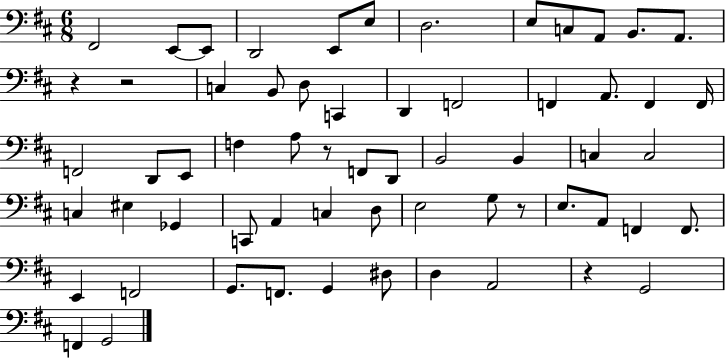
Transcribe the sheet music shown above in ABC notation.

X:1
T:
M:6/8
L:1/8
K:D clef=bass
F,,4 E,,- E,, | D,,4 E,, E, | D,6 | E, =C, A,, B,,3/2 A,,3/2 |
z2 z4 | =C,2 B,, D, =C,,2 | D,,2 =F,,4 | =F,,2 A,,3/2 =F,,2 =F,,/2 |
=F,,4 D,, E,, | =F,2 A, z =F,, D,, | B,,4 B,,2 | =C,2 =C,4 |
=C,2 ^E,2 _G,,2 | =C,, A,,2 =C,2 D, | E,4 G, z | E,3/2 A,, =F,,2 =F,,3/2 |
E,,2 =F,,4 | G,,3/2 =F,,3/2 G,,2 ^D, | D,2 A,,4 | z2 G,,4 |
=F,,2 G,,4 |]